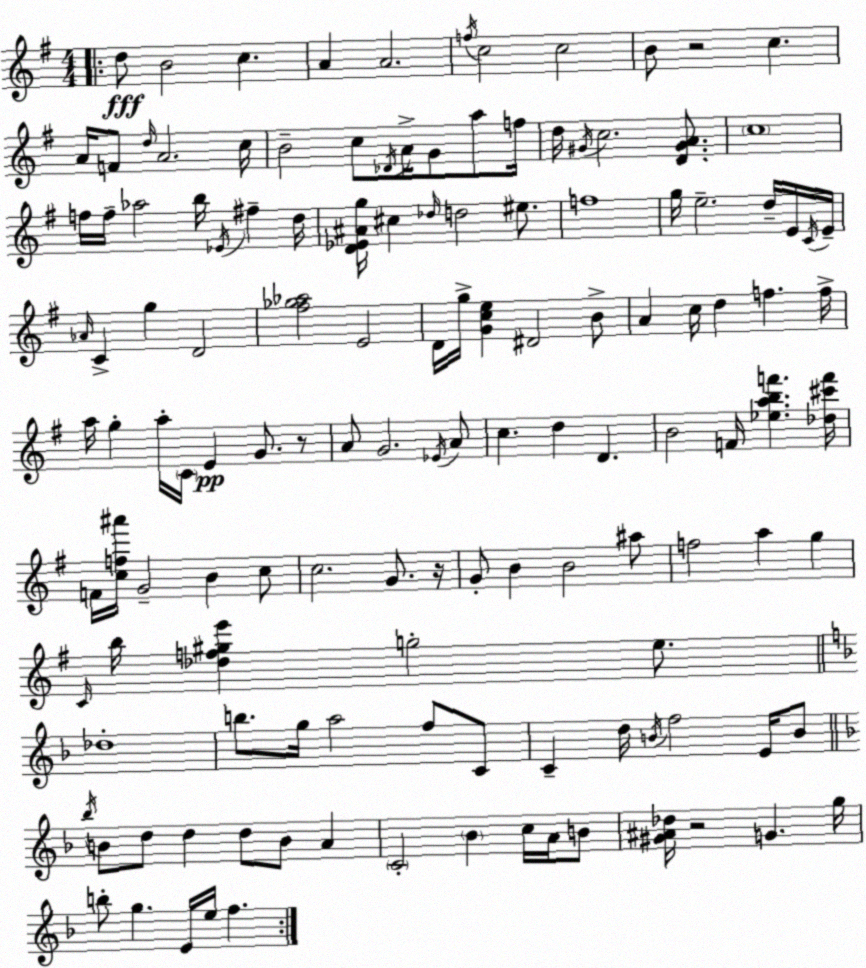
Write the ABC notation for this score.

X:1
T:
M:4/4
L:1/8
K:Em
|: !fff!d B4 c3 | A2 A6 | {/=f/2} c4 c4 | B z4 c3 |
A/2 =F {d/2} A6 c/2 | !tenuto!B4 c {/_D/2} !accent!A/2 G a =f/2 | d/2 {/^G/2} c6 [D^GA]3/2 | c8 |
=f/2 !tenuto!=f/2 _a4 b/2 {/_E/2} !tenuto!^f2 d/2 | [D_E^Ag]/2 ^c2 {_d/2} =d4 ^e3/2 | =f8 | g/2 !tenuto!e6 !tenuto!d/2 E/2 {/C/2} !tenuto!E/2 |
{_A/2} !accent!C2 g2 D4 | [f_g_a]4 E4 | D/2 !accent!g/2 [Gce]2 ^D4 !accent!B | A2 c/2 d2 =f3 !accent!=f/2 |
a/2 .g2 .a/2 C/2 !pp!E2 G3/2 z | A G6 {/_E/2} A | c3 d2 D3 | B4 =F/2 [_eab=f']3 [_d^c'=f']/2 |
=F/2 [c=f^a']/2 !tenuto!G4 B2 c | c6 G3/2 z/2 | .G B2 B4 ^a | =f4 a2 g2 |
{C/2} b/2 [_d=f^ge']2 .=g4 e3/2 ||
K:Dm
._d8 | =b3/2 g/2 a4 f C | !tenuto!C2 d/2 {/=B/2} f4 E/2 =B ||
K:Dm
{/b/2} =B d d2 d =B A2 | .C4 B2 c/2 A/2 =B | [^G^A_d]/2 z4 =G3 =g/2 | .=b g3 E/2 e/2 f3 :|